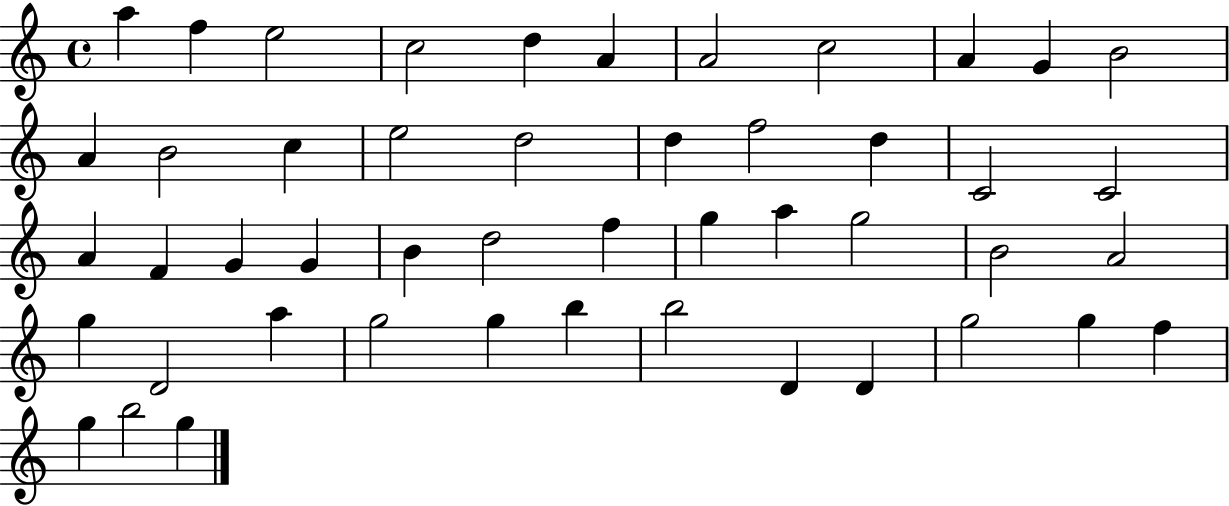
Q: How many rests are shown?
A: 0